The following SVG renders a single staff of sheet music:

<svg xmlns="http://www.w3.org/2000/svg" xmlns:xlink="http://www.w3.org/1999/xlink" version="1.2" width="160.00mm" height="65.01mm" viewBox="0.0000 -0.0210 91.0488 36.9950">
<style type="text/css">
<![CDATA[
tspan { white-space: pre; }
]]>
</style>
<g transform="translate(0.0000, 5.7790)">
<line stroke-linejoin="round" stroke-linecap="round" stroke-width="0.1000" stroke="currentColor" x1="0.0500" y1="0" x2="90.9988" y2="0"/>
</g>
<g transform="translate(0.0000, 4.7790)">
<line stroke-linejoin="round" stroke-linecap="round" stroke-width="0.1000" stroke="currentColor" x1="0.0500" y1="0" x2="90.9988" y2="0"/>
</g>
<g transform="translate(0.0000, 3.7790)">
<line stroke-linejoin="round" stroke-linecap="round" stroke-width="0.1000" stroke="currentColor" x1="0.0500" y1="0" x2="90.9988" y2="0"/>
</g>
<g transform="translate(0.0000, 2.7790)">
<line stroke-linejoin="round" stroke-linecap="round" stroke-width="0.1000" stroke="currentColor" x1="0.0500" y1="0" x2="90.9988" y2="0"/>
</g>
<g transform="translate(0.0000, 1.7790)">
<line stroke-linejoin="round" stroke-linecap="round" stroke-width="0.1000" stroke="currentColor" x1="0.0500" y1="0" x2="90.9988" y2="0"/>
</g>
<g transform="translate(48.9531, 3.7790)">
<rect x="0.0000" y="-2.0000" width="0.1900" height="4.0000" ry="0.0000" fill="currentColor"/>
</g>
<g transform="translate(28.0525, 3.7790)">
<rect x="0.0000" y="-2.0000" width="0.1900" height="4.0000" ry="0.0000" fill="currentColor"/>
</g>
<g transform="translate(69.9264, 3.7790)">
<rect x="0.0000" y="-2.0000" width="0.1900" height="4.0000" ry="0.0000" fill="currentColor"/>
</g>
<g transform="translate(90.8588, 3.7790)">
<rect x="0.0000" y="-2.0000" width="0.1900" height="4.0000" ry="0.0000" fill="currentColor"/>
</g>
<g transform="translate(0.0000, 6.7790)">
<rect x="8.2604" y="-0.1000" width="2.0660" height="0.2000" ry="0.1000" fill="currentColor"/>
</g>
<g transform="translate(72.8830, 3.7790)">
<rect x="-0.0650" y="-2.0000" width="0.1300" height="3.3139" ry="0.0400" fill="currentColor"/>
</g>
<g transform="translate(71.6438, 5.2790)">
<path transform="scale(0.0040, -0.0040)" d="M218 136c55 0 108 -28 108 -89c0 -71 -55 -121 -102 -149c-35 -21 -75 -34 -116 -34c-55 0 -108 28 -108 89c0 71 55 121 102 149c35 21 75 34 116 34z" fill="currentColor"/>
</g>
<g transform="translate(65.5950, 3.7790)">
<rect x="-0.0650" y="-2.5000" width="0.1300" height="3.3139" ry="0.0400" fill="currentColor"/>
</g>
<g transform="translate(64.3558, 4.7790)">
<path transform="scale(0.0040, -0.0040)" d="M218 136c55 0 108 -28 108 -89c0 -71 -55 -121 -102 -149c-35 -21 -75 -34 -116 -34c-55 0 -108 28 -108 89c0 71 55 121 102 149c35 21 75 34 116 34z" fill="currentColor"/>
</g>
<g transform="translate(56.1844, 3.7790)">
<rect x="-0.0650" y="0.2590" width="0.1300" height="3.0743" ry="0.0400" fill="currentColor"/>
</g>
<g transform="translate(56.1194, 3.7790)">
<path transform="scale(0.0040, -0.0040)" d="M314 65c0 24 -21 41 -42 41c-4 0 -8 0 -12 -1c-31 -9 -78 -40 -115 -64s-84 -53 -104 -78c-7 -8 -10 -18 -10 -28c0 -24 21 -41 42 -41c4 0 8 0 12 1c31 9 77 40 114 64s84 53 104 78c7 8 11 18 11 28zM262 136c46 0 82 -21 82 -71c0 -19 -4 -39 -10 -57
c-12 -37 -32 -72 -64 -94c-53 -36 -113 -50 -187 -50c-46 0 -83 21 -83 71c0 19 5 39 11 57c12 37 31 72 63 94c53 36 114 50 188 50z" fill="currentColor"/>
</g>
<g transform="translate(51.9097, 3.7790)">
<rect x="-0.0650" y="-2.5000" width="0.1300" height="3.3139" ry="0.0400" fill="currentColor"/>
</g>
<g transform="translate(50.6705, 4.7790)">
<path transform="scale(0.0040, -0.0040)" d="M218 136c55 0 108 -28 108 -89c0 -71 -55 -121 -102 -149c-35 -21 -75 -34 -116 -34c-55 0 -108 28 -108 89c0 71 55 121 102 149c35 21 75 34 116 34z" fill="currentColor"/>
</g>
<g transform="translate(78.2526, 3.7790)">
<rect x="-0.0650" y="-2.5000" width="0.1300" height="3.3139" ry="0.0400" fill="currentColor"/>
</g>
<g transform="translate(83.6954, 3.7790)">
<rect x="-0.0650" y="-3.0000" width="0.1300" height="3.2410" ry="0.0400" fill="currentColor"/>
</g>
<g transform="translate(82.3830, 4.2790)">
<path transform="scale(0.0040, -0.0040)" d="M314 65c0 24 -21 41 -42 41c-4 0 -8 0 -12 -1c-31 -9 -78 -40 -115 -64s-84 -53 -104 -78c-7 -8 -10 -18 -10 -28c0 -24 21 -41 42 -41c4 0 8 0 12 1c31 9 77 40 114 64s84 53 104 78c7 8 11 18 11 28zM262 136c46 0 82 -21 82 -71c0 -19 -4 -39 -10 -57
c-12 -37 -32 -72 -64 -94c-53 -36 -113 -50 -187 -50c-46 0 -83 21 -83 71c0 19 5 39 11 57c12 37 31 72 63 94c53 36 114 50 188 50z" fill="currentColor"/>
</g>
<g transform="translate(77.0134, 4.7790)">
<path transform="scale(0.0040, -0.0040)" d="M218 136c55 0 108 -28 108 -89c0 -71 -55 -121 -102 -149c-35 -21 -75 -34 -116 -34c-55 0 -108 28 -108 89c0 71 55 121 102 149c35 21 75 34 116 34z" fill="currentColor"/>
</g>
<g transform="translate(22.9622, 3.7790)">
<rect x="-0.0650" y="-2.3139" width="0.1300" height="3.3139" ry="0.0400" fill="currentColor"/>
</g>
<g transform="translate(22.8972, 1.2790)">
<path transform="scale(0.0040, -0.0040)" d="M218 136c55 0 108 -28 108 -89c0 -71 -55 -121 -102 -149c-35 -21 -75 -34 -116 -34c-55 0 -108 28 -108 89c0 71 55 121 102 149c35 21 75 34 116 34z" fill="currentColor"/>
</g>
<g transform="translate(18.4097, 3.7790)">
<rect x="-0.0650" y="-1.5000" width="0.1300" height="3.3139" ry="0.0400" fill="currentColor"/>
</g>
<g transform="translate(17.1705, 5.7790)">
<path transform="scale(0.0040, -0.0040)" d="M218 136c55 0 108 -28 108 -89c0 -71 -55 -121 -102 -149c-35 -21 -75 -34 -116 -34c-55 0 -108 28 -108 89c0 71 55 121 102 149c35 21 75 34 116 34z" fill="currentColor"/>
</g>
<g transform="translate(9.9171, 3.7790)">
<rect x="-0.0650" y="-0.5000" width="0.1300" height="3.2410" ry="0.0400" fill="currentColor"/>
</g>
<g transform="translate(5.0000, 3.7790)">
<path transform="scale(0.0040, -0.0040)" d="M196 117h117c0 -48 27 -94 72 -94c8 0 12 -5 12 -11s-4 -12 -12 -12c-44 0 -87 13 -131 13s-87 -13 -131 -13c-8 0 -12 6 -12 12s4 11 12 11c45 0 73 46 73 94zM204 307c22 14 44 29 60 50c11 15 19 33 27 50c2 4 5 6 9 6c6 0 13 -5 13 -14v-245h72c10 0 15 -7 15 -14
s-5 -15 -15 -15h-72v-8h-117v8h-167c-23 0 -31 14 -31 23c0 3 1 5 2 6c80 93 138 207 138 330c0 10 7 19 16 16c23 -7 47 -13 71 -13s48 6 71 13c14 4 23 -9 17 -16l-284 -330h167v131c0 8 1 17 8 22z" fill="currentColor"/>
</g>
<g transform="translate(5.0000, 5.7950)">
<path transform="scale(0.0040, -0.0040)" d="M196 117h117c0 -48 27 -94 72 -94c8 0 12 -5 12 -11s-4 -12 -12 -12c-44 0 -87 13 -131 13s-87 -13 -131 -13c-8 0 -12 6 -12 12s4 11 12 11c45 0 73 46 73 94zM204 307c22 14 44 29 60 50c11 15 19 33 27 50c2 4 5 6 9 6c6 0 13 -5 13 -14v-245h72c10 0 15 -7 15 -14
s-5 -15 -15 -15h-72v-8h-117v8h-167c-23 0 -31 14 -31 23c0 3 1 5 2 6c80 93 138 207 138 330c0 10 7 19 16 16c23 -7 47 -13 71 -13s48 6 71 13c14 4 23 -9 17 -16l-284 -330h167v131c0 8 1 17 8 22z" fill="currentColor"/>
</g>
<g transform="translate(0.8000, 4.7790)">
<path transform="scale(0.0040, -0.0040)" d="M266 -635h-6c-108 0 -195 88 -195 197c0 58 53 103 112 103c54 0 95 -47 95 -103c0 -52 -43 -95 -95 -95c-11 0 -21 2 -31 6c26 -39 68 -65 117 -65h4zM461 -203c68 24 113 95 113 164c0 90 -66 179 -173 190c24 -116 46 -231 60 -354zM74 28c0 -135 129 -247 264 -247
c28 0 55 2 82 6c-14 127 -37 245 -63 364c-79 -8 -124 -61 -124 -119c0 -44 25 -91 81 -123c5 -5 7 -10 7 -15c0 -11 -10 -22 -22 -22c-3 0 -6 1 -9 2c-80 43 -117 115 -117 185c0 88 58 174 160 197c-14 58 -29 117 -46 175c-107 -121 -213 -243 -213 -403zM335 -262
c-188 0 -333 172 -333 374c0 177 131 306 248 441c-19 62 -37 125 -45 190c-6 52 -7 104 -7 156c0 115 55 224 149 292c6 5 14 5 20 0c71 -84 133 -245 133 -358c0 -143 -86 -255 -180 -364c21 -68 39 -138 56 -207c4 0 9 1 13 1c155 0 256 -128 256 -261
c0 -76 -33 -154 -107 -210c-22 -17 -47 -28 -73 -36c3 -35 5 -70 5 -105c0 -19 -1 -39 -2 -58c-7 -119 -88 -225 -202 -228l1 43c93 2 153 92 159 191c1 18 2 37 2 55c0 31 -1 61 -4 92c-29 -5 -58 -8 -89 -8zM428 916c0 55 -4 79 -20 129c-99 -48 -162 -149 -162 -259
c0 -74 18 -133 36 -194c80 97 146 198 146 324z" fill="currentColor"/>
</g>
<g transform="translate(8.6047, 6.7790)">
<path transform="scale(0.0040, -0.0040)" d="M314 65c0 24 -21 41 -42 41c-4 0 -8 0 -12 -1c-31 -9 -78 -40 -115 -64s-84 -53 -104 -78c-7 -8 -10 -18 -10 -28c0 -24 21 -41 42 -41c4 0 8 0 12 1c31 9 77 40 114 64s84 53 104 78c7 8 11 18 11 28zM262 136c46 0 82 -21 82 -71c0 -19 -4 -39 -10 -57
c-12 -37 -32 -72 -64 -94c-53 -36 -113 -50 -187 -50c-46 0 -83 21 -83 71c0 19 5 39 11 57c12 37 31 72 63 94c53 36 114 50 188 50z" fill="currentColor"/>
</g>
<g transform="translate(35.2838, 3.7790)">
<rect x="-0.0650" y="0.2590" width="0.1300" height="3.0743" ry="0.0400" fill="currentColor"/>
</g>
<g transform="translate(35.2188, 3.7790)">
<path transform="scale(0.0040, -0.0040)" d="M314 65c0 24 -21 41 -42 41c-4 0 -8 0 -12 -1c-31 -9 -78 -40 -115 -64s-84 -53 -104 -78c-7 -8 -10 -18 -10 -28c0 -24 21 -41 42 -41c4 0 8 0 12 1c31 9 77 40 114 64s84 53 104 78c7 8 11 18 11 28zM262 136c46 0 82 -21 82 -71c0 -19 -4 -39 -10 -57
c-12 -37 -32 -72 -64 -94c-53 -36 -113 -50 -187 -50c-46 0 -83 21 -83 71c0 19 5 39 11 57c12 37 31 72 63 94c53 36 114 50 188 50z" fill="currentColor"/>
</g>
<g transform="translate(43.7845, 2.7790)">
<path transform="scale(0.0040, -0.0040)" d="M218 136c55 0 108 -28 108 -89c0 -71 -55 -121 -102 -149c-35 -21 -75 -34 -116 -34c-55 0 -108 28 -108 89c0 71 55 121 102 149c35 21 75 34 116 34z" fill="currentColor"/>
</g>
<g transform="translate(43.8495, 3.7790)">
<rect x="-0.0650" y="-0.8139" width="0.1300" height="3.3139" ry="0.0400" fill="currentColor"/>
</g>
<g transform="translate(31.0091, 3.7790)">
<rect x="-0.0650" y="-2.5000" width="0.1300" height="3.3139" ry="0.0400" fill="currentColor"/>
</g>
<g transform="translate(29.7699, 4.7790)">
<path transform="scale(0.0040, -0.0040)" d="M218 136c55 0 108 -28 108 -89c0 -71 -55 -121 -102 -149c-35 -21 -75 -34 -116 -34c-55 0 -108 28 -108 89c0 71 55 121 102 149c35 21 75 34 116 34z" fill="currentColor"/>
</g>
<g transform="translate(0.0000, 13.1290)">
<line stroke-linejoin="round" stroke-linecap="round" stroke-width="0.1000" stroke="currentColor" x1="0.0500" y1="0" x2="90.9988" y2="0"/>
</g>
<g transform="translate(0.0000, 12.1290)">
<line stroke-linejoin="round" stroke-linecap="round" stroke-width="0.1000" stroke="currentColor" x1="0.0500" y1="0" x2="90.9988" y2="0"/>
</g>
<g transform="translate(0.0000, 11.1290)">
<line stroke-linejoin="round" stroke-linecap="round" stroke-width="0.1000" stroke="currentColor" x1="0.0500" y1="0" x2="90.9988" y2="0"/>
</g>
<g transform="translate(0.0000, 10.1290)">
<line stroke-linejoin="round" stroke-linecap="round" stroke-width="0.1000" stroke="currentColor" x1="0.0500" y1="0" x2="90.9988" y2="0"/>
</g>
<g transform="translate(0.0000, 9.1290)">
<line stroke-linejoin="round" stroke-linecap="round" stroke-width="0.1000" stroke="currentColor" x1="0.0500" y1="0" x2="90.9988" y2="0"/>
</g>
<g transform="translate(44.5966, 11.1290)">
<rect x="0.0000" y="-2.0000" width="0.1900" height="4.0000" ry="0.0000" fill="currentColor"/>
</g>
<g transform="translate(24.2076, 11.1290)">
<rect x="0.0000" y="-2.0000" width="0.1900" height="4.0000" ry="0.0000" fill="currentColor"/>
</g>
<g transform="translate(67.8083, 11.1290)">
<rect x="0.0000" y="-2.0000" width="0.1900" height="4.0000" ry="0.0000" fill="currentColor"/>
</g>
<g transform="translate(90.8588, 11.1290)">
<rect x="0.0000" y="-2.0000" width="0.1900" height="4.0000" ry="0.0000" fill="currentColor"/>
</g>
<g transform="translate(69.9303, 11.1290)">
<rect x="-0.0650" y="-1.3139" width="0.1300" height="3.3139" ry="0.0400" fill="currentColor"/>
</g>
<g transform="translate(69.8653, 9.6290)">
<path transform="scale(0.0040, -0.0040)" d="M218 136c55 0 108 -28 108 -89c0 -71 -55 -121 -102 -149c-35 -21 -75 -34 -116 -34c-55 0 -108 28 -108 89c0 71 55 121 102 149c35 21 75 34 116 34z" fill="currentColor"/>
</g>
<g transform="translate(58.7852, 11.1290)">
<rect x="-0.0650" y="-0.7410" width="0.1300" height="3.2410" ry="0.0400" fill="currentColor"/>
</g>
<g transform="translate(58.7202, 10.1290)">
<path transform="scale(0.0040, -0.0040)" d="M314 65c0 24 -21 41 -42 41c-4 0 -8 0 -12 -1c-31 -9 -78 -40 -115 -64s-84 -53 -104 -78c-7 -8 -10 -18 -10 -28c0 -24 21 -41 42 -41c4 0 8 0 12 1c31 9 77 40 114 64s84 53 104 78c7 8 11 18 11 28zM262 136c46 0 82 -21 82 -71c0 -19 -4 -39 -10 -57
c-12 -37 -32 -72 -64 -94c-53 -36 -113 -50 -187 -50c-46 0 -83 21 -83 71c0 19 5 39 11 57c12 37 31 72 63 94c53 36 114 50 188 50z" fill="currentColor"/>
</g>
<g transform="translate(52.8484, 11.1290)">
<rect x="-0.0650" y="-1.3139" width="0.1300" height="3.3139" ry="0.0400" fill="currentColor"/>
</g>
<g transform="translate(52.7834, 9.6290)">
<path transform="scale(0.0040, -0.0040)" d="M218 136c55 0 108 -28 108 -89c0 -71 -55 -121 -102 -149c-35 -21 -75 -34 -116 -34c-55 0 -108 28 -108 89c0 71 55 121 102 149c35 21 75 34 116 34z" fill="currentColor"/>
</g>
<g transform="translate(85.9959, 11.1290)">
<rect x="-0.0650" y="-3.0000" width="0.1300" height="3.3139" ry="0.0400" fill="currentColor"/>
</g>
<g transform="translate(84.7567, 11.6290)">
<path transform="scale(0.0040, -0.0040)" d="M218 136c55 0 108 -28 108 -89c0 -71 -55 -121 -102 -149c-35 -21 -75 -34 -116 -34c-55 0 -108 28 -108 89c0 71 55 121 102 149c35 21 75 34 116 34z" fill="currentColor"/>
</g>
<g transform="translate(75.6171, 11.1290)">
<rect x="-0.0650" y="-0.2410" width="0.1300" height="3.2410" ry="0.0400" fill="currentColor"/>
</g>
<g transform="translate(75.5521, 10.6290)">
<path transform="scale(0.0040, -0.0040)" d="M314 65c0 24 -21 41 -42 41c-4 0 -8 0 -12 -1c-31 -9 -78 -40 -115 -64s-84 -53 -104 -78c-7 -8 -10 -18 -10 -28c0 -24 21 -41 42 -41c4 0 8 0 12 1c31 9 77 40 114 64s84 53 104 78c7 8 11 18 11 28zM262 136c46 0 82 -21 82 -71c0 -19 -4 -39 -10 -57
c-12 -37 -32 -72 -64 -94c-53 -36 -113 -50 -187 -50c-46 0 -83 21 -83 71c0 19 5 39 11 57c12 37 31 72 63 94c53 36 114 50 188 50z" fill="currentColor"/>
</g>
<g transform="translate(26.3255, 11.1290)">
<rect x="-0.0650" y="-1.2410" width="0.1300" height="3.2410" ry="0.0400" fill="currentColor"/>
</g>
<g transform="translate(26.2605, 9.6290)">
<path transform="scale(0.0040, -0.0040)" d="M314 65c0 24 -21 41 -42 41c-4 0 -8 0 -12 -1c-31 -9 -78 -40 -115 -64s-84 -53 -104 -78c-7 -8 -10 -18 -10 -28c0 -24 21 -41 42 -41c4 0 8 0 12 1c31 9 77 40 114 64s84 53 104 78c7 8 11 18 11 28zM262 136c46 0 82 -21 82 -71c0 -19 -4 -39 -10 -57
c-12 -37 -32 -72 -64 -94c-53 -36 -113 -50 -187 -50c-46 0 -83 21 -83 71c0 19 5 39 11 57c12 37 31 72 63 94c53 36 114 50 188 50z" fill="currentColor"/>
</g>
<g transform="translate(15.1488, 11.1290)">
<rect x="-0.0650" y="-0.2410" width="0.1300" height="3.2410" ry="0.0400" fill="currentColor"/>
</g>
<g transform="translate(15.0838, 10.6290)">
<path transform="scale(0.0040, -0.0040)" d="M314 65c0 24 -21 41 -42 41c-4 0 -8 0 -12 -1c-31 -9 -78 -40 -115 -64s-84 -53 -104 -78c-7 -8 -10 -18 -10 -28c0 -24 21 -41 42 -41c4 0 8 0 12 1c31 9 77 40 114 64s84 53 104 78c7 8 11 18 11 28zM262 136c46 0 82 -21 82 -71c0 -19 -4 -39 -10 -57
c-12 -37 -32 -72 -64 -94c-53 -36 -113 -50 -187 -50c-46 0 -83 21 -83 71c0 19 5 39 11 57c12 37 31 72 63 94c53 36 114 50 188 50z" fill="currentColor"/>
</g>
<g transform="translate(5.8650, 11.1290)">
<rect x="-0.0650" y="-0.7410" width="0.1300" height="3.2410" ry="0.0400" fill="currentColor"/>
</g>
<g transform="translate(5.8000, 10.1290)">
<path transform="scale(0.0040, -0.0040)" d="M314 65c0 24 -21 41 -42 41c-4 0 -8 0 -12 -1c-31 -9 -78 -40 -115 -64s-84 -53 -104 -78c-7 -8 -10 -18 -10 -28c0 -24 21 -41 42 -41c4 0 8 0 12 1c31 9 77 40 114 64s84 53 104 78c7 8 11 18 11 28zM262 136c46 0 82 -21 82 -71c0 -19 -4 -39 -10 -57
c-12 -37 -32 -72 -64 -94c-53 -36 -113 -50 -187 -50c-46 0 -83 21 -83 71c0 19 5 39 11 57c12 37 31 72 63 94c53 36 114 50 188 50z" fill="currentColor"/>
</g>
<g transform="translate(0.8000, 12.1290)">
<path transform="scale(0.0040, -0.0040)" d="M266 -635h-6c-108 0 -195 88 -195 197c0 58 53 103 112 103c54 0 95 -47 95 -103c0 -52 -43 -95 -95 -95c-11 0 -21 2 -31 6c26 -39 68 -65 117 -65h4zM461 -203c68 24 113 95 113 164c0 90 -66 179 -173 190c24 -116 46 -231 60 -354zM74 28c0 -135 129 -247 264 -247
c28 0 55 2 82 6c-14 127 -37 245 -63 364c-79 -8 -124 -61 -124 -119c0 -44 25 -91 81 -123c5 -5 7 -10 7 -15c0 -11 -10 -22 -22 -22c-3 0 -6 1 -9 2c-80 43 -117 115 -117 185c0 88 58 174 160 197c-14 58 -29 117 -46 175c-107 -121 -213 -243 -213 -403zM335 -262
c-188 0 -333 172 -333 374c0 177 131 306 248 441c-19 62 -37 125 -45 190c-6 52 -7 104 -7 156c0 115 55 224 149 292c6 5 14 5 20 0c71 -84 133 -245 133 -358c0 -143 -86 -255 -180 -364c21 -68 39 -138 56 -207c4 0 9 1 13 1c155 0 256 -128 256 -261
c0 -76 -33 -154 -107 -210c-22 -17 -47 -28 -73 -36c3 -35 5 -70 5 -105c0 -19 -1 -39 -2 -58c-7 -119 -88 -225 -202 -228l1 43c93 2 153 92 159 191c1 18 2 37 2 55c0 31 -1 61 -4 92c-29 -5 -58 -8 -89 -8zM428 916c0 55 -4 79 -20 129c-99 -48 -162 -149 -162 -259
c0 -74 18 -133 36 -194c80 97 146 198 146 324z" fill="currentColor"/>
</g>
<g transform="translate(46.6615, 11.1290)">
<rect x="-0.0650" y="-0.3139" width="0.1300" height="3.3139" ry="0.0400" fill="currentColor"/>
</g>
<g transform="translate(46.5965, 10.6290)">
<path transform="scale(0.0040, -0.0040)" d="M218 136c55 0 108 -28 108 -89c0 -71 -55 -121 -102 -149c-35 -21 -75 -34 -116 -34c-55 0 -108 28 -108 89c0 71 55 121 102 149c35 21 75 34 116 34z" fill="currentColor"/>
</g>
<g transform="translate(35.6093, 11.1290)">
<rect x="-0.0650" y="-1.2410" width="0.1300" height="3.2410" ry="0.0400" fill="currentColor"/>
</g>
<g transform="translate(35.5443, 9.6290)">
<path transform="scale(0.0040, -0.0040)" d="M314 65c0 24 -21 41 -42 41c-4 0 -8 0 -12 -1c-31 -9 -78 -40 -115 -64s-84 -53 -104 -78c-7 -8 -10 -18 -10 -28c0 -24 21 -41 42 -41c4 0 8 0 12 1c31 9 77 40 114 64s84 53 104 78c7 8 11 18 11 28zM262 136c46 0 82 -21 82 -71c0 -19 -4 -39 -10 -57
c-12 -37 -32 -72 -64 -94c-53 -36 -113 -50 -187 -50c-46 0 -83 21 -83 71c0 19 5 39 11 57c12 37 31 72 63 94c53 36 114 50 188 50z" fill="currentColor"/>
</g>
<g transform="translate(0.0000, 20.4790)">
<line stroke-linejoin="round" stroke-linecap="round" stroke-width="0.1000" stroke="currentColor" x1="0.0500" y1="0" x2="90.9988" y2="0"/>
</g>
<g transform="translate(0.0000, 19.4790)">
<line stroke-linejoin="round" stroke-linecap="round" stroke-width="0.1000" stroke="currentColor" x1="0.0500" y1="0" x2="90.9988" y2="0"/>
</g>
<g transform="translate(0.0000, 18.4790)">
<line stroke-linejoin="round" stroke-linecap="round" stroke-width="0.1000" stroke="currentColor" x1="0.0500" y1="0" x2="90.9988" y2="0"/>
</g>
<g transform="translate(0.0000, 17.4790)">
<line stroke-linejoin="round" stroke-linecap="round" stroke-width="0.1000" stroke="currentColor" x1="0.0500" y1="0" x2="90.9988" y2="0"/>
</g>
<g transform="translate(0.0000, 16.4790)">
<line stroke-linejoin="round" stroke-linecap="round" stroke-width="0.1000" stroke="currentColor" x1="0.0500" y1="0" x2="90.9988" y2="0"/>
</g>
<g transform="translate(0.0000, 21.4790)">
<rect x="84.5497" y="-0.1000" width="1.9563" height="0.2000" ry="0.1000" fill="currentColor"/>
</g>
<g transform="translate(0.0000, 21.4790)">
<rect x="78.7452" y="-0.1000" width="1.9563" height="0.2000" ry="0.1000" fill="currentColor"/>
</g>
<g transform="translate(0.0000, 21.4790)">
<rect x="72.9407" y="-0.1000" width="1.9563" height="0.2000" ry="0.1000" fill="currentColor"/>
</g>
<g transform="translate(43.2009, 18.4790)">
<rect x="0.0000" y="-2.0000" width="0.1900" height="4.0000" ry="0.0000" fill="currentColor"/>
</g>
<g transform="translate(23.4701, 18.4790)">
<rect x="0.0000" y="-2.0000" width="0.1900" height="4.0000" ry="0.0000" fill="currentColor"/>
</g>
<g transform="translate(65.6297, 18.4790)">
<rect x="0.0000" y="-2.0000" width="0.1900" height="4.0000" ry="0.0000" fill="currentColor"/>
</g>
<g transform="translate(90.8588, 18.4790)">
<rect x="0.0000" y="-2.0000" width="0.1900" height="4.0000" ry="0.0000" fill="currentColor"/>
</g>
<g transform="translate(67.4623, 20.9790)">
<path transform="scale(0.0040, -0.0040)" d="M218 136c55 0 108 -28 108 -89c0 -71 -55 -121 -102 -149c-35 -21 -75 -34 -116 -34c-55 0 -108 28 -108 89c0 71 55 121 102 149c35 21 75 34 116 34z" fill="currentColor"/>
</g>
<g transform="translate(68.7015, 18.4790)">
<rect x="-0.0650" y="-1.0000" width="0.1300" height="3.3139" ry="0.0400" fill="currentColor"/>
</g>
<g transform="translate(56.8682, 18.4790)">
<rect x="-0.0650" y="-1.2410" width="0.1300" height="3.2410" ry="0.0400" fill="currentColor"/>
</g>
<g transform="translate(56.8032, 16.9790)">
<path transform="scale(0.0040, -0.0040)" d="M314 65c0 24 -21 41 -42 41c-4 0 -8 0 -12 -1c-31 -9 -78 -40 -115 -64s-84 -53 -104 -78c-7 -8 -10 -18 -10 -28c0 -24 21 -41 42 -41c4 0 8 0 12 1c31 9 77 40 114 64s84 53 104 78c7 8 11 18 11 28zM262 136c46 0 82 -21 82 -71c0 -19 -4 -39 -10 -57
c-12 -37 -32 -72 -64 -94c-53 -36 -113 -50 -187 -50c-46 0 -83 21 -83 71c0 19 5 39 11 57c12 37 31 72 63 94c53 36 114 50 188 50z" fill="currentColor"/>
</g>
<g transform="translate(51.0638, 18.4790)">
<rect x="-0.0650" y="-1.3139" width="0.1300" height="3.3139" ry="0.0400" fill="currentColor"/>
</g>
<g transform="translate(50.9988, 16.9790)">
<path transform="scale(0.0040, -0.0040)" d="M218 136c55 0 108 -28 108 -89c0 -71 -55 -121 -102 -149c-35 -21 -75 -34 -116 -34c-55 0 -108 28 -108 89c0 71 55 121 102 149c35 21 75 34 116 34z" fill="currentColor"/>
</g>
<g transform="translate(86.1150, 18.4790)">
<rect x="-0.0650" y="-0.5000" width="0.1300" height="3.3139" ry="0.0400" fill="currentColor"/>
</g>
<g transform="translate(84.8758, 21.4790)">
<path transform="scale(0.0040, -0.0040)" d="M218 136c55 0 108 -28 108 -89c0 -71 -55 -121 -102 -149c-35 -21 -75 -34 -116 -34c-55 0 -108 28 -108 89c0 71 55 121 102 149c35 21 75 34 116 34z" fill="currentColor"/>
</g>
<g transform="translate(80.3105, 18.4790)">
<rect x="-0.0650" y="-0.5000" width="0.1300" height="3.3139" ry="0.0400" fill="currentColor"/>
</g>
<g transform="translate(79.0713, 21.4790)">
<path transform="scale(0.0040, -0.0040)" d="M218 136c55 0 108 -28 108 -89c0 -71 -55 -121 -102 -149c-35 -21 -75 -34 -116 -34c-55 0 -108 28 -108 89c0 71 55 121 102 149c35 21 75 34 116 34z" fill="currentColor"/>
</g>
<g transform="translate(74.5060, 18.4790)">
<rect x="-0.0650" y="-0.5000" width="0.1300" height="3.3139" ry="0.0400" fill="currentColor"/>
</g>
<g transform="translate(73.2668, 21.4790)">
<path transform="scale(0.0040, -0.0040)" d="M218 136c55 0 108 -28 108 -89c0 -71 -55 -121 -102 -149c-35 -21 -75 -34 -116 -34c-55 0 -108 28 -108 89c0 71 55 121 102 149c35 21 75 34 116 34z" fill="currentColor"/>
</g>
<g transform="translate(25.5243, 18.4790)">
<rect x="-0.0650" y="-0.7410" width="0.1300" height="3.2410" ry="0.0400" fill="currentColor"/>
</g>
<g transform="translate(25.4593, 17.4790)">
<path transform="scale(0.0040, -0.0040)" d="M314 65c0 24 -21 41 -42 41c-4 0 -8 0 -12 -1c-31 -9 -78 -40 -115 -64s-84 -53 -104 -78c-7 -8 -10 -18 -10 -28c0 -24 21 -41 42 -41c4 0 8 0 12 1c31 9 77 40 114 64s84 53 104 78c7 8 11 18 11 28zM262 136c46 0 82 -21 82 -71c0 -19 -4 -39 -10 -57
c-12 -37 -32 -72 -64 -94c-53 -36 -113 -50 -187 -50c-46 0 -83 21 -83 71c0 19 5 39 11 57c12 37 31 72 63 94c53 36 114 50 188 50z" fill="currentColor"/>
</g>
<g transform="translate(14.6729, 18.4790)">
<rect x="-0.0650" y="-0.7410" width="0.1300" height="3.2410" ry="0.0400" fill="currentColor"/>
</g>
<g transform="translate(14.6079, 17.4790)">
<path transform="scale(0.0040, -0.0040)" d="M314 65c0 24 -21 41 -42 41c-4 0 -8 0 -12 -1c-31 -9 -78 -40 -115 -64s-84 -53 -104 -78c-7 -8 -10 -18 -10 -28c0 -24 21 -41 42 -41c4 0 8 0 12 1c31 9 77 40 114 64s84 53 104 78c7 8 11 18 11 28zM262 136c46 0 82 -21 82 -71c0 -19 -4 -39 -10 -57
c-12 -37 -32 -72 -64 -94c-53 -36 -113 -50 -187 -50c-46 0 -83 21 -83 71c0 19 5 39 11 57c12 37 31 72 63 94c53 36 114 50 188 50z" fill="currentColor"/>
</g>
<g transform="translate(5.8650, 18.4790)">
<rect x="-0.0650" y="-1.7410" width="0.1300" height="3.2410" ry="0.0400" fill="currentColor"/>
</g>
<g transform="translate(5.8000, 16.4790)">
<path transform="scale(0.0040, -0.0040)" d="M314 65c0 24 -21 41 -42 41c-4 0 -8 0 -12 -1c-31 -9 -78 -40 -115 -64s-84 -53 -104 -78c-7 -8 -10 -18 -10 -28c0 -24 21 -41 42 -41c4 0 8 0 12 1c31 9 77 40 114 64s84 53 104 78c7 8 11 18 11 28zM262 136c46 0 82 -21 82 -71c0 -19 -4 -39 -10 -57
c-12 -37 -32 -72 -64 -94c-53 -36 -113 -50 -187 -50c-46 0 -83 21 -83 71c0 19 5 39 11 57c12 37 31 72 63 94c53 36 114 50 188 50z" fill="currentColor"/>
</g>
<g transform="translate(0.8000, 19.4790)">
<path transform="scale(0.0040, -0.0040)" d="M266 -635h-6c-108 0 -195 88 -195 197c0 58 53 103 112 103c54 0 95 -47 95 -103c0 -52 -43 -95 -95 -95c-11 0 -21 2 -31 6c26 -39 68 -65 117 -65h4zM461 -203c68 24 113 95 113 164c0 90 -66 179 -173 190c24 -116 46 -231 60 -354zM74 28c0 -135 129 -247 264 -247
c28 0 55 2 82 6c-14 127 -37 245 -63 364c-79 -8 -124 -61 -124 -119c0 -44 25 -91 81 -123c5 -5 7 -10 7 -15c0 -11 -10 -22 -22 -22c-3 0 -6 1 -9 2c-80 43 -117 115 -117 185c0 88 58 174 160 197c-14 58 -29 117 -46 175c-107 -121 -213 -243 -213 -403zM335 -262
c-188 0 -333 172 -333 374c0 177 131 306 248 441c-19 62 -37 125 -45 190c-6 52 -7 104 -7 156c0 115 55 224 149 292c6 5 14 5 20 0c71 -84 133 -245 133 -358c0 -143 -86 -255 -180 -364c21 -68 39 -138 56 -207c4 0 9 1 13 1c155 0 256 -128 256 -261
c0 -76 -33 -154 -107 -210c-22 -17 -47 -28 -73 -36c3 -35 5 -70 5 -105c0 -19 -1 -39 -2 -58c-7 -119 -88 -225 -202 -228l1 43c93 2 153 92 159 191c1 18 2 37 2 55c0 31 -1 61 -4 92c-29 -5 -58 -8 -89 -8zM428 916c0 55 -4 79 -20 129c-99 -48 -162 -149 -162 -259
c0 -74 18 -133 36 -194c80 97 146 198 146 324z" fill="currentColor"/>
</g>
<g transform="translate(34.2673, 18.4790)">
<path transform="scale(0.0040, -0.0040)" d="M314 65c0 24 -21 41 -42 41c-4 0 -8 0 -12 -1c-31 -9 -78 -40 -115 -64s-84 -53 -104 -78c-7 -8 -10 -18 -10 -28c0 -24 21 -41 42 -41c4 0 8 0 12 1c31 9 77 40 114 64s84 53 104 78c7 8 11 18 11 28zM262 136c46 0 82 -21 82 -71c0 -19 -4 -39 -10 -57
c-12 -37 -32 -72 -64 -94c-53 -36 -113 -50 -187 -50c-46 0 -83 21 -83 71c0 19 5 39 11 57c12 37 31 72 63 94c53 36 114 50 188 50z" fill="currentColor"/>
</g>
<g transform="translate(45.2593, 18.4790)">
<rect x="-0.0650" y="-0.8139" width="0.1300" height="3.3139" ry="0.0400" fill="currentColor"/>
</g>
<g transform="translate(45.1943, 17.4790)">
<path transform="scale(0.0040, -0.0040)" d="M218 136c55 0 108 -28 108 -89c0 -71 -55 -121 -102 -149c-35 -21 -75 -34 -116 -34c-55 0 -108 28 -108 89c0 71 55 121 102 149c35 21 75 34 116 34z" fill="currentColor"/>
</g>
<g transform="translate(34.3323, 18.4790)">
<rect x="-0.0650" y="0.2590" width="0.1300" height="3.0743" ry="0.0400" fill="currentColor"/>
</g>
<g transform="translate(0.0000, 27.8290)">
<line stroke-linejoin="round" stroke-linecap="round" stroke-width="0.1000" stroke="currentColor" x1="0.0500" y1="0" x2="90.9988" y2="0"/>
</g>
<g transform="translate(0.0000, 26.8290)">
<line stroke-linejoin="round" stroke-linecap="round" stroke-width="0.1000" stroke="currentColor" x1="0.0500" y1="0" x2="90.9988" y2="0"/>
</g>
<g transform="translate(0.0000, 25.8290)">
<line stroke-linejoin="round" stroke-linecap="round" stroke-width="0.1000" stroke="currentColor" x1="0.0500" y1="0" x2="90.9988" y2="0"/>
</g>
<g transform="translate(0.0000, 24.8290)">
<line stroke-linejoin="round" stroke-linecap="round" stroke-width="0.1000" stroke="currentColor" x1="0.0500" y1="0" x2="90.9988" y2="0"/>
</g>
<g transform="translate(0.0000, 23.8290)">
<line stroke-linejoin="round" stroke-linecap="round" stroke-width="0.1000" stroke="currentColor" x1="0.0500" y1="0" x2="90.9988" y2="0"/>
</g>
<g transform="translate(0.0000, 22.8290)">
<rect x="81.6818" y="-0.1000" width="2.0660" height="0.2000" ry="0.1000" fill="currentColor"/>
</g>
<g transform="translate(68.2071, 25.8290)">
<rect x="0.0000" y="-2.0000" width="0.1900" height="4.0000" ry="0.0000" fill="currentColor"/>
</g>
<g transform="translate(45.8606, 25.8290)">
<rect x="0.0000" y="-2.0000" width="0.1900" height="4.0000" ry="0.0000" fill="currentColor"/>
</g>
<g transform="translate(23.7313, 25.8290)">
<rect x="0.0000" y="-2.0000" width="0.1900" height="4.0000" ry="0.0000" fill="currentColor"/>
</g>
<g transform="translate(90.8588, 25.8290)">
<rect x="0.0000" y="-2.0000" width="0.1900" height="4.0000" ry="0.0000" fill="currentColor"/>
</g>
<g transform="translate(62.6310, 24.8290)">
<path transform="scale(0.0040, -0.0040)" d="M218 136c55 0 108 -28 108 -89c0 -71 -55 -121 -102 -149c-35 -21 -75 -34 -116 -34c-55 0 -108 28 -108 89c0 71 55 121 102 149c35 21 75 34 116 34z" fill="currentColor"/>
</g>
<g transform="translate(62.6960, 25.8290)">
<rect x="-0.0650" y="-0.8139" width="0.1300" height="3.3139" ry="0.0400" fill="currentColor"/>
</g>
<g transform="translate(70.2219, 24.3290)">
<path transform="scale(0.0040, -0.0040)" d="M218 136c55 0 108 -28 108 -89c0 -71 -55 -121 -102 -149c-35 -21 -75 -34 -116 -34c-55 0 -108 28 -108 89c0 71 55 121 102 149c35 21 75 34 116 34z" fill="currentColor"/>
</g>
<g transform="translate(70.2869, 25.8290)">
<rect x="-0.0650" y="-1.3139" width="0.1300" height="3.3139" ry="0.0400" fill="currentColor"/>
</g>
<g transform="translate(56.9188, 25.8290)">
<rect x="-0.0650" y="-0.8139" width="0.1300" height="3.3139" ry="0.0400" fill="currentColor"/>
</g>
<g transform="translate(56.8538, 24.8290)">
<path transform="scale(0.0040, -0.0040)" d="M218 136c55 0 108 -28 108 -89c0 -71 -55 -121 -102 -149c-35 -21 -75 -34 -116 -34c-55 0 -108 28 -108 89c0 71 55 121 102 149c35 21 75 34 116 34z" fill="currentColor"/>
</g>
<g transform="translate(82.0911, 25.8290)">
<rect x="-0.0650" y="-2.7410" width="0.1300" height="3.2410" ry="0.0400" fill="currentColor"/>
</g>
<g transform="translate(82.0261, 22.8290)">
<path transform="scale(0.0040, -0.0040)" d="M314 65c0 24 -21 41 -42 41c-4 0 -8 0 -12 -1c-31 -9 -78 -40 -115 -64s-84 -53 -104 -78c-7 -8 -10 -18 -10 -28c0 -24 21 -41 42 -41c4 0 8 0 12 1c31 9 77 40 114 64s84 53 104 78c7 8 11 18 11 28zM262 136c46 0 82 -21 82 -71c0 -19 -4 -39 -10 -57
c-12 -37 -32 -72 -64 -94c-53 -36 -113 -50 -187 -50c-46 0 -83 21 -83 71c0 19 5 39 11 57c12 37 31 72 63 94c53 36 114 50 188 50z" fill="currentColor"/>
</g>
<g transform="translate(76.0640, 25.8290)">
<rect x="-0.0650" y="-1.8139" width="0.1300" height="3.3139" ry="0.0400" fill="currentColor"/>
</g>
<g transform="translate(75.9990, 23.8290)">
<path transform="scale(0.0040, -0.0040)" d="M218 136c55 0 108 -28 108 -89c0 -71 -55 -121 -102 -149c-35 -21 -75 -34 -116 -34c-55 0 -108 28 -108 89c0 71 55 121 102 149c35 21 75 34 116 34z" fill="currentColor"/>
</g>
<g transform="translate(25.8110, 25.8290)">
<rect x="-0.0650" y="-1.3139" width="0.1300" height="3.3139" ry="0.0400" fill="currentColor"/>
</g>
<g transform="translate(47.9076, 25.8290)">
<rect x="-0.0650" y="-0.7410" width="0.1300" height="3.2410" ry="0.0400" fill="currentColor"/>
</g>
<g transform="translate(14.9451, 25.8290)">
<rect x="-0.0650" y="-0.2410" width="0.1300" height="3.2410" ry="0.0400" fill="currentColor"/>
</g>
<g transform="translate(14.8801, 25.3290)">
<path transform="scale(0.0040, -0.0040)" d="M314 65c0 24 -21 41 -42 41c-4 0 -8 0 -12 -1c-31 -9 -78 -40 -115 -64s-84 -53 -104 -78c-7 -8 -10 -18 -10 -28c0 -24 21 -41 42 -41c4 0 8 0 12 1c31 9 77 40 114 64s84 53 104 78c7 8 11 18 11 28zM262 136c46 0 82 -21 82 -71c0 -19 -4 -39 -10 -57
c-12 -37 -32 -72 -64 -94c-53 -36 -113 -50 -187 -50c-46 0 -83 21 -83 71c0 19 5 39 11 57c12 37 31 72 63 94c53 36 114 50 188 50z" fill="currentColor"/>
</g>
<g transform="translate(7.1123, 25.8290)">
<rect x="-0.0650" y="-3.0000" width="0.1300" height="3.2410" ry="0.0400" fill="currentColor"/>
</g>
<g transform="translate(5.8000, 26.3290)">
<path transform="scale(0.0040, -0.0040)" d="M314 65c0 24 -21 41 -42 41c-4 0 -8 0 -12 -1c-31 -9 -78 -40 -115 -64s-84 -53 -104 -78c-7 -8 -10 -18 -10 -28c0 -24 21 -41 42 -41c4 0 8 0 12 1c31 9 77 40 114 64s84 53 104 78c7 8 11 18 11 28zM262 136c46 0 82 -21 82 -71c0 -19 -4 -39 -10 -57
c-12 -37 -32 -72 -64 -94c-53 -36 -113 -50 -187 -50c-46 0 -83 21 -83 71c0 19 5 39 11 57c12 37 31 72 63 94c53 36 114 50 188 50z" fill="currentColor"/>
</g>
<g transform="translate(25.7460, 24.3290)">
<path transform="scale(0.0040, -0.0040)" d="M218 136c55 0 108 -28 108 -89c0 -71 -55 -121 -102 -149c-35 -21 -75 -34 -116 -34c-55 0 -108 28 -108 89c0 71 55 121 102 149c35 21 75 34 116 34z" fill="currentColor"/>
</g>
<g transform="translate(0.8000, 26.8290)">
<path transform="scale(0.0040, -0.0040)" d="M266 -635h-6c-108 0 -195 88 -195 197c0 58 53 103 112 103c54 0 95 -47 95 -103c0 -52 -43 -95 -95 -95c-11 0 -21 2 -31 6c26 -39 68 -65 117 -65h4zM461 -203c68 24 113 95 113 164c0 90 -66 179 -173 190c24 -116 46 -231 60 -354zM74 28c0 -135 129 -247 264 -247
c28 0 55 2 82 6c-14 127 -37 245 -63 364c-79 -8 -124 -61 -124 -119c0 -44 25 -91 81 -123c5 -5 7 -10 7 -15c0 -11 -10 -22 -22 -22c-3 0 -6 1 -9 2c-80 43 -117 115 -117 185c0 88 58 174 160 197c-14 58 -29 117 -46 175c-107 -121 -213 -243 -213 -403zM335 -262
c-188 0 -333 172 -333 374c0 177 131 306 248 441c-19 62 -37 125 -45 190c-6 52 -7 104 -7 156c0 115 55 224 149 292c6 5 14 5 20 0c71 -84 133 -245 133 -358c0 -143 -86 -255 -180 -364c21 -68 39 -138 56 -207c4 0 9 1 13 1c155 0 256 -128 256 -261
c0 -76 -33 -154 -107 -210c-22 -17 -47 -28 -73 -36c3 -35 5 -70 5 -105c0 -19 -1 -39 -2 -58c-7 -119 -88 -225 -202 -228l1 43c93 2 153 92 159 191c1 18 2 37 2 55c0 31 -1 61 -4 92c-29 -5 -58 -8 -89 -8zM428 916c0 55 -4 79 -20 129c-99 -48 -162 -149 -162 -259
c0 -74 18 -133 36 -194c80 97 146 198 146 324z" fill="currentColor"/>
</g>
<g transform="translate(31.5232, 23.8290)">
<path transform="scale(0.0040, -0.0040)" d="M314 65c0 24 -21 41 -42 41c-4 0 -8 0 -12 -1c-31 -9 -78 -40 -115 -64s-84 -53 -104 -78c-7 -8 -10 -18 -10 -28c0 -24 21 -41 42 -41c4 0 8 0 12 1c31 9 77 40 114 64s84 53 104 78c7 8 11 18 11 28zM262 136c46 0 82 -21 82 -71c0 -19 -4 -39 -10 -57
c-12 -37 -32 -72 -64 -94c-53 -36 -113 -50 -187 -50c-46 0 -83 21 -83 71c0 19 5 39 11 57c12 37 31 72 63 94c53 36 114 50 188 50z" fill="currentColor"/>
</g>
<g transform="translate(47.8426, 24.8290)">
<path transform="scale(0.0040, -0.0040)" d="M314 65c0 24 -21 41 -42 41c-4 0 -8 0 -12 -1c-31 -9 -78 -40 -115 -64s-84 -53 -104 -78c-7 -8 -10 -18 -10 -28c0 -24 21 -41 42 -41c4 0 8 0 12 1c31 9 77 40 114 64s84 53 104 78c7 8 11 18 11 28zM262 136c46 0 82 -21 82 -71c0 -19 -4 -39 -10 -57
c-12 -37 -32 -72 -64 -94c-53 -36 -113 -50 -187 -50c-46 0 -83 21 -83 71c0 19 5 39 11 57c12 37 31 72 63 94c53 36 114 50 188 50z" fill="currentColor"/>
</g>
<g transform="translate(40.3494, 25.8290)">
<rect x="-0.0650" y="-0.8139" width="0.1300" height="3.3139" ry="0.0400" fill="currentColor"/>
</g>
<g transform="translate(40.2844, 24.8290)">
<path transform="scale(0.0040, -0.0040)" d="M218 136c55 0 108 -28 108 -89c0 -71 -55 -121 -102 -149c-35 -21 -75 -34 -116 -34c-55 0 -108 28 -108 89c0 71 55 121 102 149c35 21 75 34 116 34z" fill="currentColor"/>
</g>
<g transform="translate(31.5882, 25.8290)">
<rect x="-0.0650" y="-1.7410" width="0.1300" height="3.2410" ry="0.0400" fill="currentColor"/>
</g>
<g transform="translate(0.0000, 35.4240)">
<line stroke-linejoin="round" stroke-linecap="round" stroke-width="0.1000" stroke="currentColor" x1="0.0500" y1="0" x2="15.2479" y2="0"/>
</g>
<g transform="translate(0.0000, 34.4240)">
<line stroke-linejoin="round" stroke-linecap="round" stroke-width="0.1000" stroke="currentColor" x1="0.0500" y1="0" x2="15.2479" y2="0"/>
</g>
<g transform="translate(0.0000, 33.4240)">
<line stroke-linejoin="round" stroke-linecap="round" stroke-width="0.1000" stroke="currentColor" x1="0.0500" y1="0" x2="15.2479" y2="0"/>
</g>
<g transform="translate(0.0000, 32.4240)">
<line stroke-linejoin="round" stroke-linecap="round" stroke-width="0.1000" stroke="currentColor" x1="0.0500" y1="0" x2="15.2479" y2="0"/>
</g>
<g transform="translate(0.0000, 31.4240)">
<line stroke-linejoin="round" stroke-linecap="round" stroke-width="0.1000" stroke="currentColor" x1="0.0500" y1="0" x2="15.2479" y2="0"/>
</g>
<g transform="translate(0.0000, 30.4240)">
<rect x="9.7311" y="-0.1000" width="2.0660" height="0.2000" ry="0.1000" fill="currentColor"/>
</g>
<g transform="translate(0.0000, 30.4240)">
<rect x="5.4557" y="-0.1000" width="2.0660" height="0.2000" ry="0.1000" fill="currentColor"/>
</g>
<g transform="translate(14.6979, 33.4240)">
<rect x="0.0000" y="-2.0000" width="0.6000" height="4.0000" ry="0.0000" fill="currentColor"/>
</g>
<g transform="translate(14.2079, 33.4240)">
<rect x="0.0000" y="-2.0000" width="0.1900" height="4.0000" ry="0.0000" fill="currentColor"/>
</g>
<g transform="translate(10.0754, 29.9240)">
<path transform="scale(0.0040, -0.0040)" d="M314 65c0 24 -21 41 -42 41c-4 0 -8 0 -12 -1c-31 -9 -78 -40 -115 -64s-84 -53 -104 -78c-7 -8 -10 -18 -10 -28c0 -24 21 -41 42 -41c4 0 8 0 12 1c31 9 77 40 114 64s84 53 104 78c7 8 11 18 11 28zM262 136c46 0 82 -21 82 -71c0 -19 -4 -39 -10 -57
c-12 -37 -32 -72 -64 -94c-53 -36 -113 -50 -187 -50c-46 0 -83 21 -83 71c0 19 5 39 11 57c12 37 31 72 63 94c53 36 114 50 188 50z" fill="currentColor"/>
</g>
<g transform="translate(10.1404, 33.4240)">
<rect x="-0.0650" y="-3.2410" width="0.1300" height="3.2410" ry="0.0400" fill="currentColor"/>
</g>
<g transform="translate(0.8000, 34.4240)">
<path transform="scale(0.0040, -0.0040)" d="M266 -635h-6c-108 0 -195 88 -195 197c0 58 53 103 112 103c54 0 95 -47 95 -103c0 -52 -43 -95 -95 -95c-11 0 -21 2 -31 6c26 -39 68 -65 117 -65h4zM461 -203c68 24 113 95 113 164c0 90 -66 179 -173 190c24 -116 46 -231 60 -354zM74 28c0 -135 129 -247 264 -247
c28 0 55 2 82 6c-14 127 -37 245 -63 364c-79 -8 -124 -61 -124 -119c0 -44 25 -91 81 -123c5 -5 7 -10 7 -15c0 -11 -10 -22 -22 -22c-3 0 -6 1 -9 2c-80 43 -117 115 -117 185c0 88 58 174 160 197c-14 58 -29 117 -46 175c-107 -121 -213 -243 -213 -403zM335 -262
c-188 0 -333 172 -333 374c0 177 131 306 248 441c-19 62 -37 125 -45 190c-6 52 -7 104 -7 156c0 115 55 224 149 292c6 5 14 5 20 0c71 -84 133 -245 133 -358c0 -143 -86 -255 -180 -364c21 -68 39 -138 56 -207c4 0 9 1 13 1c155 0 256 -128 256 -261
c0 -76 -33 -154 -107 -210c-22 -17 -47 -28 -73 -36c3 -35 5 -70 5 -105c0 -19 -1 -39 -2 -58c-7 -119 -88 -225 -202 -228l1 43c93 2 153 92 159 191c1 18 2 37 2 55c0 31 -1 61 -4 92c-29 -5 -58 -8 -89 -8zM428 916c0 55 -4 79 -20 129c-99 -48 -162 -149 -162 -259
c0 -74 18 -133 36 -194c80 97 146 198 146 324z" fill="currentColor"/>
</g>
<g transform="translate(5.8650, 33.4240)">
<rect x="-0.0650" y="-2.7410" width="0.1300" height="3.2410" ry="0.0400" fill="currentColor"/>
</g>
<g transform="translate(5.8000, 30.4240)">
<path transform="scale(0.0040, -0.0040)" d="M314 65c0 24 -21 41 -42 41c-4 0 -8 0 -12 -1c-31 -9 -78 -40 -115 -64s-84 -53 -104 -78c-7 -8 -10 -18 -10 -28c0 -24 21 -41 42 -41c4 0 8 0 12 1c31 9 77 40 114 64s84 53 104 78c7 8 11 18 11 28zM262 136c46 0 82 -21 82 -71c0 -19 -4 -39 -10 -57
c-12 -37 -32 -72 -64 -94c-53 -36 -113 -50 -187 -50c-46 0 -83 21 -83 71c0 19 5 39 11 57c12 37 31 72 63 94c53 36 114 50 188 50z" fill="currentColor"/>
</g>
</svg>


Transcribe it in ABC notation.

X:1
T:
M:4/4
L:1/8
K:C
C4 E2 g2 | G2 B4 d2 | G2 B4 G2 | F2 G2 A4 |
d4 c4 | e4 e4 | c2 e2 d4 | e2 c4 A2 |
f4 d4 | d4 B4 | d2 e2 e4 | D2 C2 C2 C2 |
A4 c4 | e2 f4 d2 | d4 d2 d2 | e2 f2 a4 |
a4 b4 |]